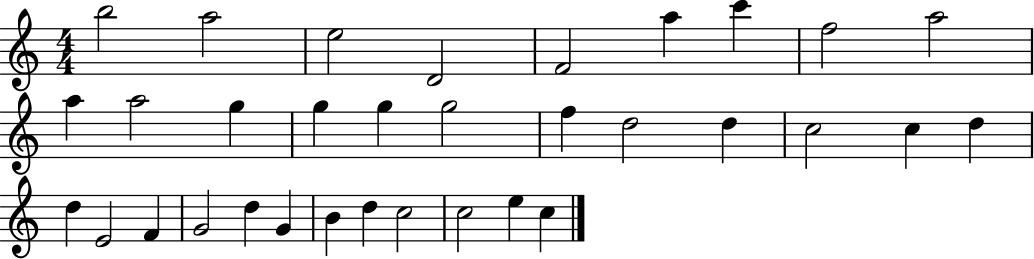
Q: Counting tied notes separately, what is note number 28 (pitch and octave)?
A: B4